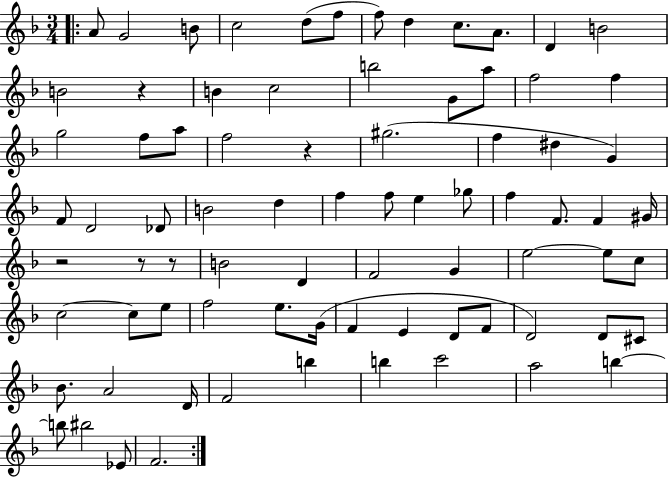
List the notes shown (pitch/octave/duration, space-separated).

A4/e G4/h B4/e C5/h D5/e F5/e F5/e D5/q C5/e. A4/e. D4/q B4/h B4/h R/q B4/q C5/h B5/h G4/e A5/e F5/h F5/q G5/h F5/e A5/e F5/h R/q G#5/h. F5/q D#5/q G4/q F4/e D4/h Db4/e B4/h D5/q F5/q F5/e E5/q Gb5/e F5/q F4/e. F4/q G#4/s R/h R/e R/e B4/h D4/q F4/h G4/q E5/h E5/e C5/e C5/h C5/e E5/e F5/h E5/e. G4/s F4/q E4/q D4/e F4/e D4/h D4/e C#4/e Bb4/e. A4/h D4/s F4/h B5/q B5/q C6/h A5/h B5/q B5/e B#5/h Eb4/e F4/h.